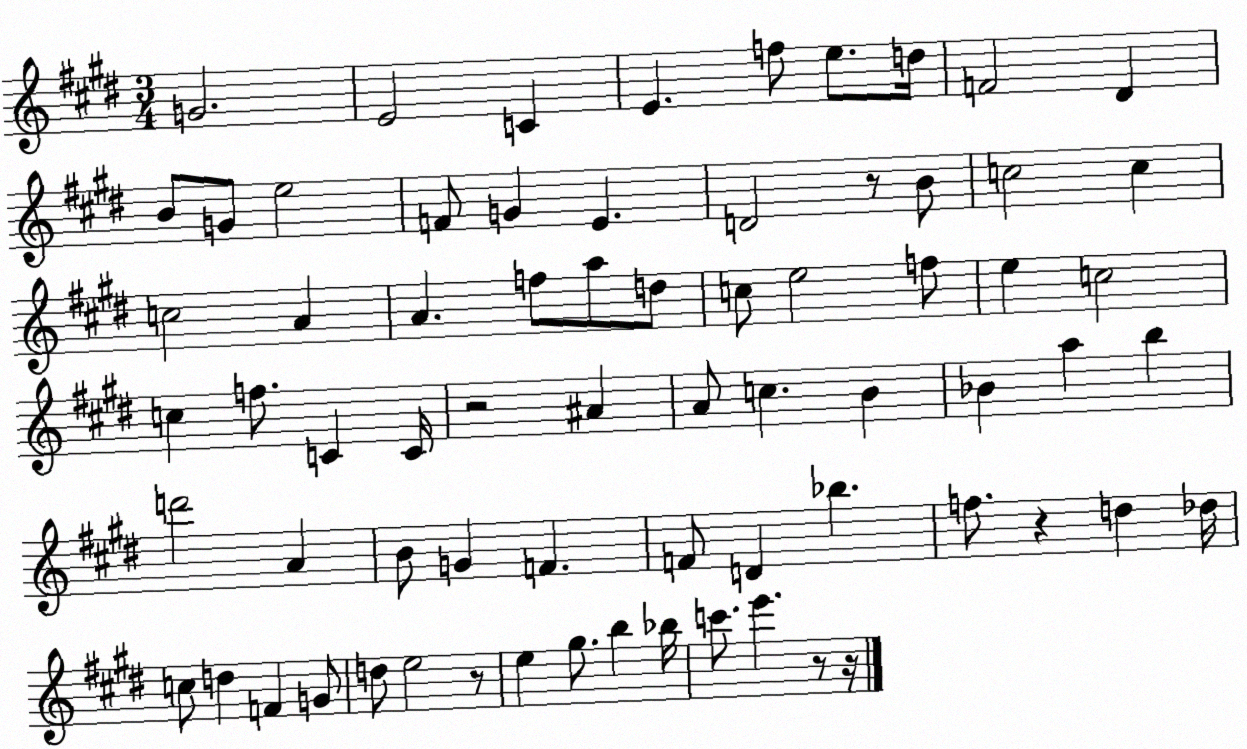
X:1
T:
M:3/4
L:1/8
K:E
=G6 | E4 =C2 | E3 =f e3/2 =d/2 | =F4 D2 |
B =G e4 | =F =G2 E3 | =D4 z B | =c4 =c2 |
=c4 A2 | A3 =f a =d | =c e4 =f | e2 =c4 |
=c2 =f3/2 =C2 =C/2 | z4 ^A2 | A =c3 B2 | _B2 a2 =b2 |
=d'4 A2 | B =G2 =F3 | =F =D2 _b3 | =f3/2 z2 =d2 _d/2 |
=c =d2 =F2 =G | =d e4 z | e2 g3/2 b2 _b/2 | =c'3/2 e'3 z z/2 |]